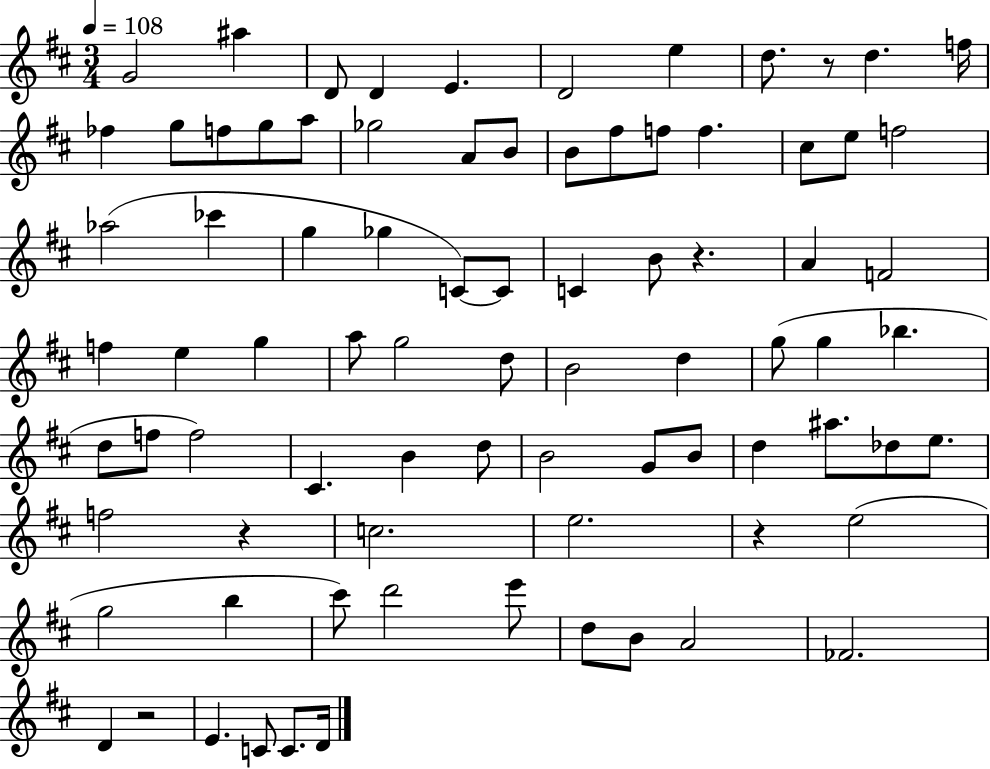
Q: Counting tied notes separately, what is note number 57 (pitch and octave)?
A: A#5